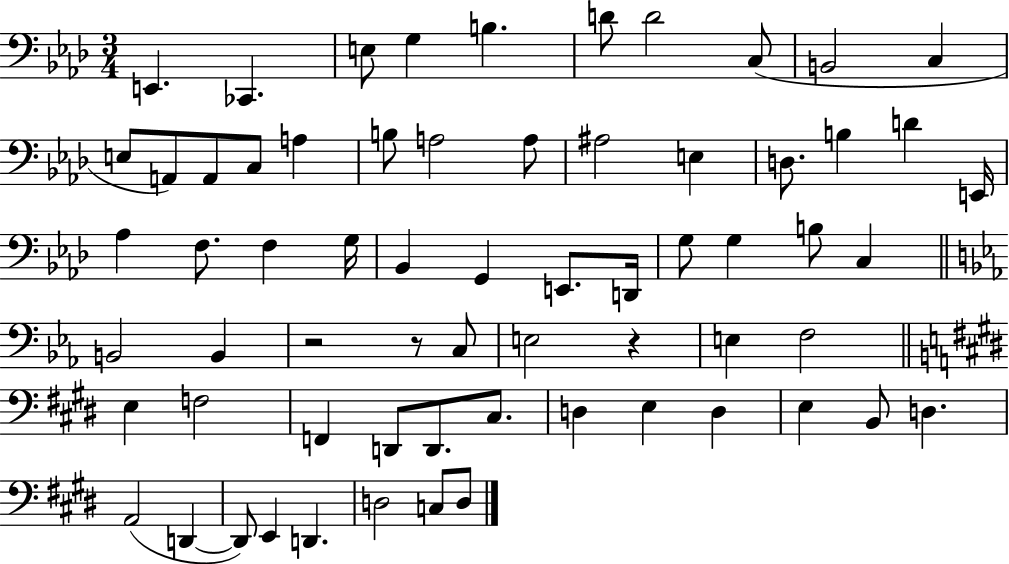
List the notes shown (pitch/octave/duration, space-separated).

E2/q. Cb2/q. E3/e G3/q B3/q. D4/e D4/h C3/e B2/h C3/q E3/e A2/e A2/e C3/e A3/q B3/e A3/h A3/e A#3/h E3/q D3/e. B3/q D4/q E2/s Ab3/q F3/e. F3/q G3/s Bb2/q G2/q E2/e. D2/s G3/e G3/q B3/e C3/q B2/h B2/q R/h R/e C3/e E3/h R/q E3/q F3/h E3/q F3/h F2/q D2/e D2/e. C#3/e. D3/q E3/q D3/q E3/q B2/e D3/q. A2/h D2/q D2/e E2/q D2/q. D3/h C3/e D3/e